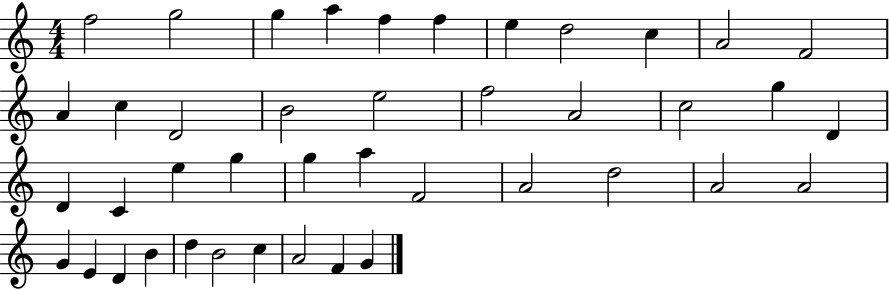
X:1
T:
M:4/4
L:1/8
K:C
f4 g4 | g2 a2 f2 f2 | e2 d4 c2 | A4 F4 |
A2 c2 D4 | B4 e4 | f4 A4 | c4 g2 D2 |
D2 C2 e2 g2 | g2 a2 F4 | A4 d4 | A4 A4 |
G2 E2 D2 B2 | d2 B4 c2 | A4 F2 G2 |]